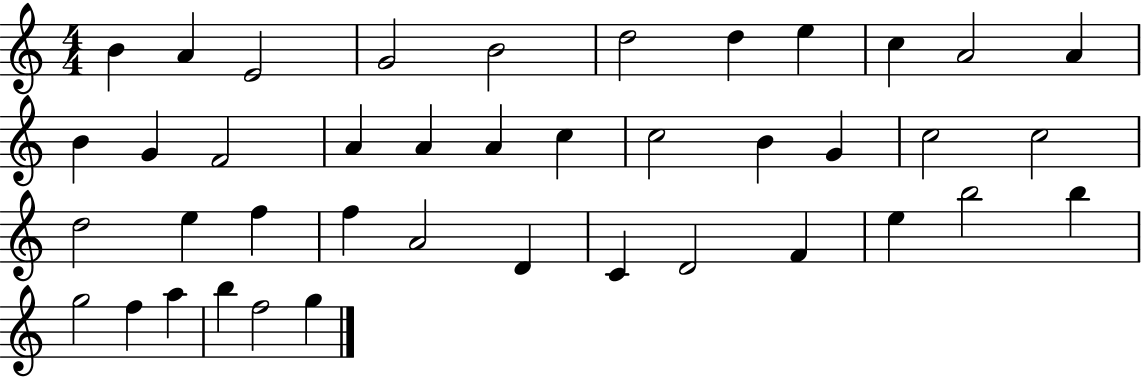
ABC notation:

X:1
T:
M:4/4
L:1/8
K:C
B2 A2 E4 | G4 B4 | d4 d2 e2 | c2 A4 A2 |
B2 G2 F4 | A2 A2 A2 c2 | c4 B2 G2 | c4 c4 |
d4 e2 f2 | f2 A4 D2 | C2 D4 F2 | e2 b4 b2 |
g4 f2 a2 | b2 f4 g2 |]